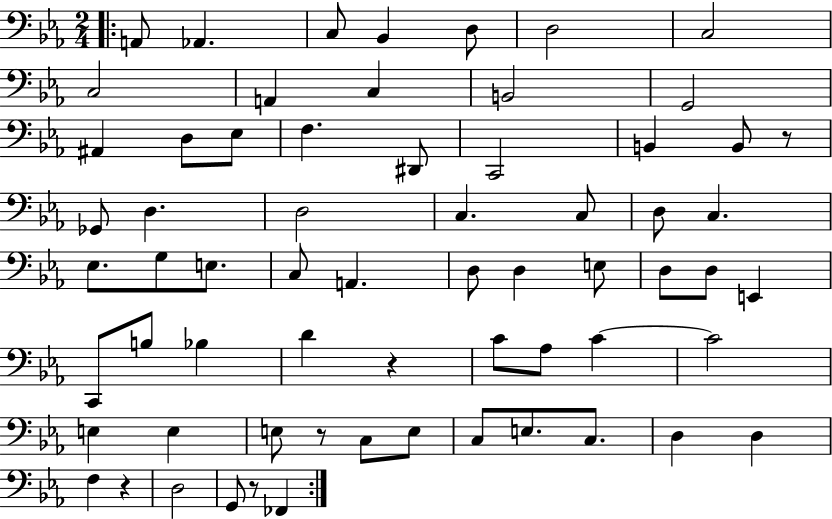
X:1
T:
M:2/4
L:1/8
K:Eb clef=bass
|: =A,, _A,,3 | C, B,,2 D, | D,4 | C,4 |
C,4 | =A,,2 C,2 | =B,,4 | G,,4 |
^A,,2 D, E, | F,3 ^D,, | C,,4 | =B,,2 =B,, z |
_G,, D,3 | D,4 | C,3 C, | D, C,3 |
E,3/2 G, =E,3/2 | C, =A,,3 | D, D,2 =E, | D, D, =E,,2 |
C,, =B, _B,2 | D2 z2 | C A, C2- | C4 |
=E,2 =E,2 | =E, z C, =E, | C, =E,3/2 C,3/2 | D,2 D,2 |
F,2 z2 | D,4 | G,, z _F,,2 :|